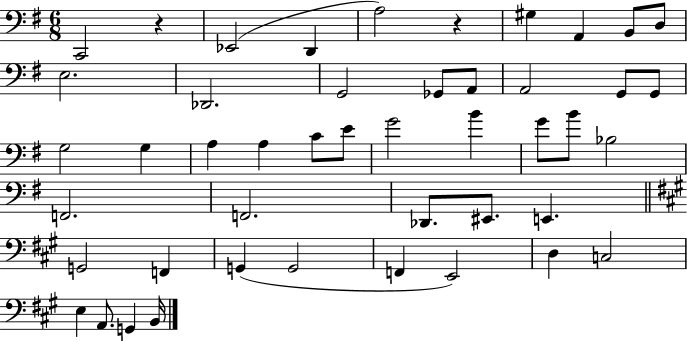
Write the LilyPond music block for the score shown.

{
  \clef bass
  \numericTimeSignature
  \time 6/8
  \key g \major
  c,2 r4 | ees,2( d,4 | a2) r4 | gis4 a,4 b,8 d8 | \break e2. | des,2. | g,2 ges,8 a,8 | a,2 g,8 g,8 | \break g2 g4 | a4 a4 c'8 e'8 | g'2 b'4 | g'8 b'8 bes2 | \break f,2. | f,2. | des,8. eis,8. e,4. | \bar "||" \break \key a \major g,2 f,4 | g,4( g,2 | f,4 e,2) | d4 c2 | \break e4 a,8. g,4 b,16 | \bar "|."
}